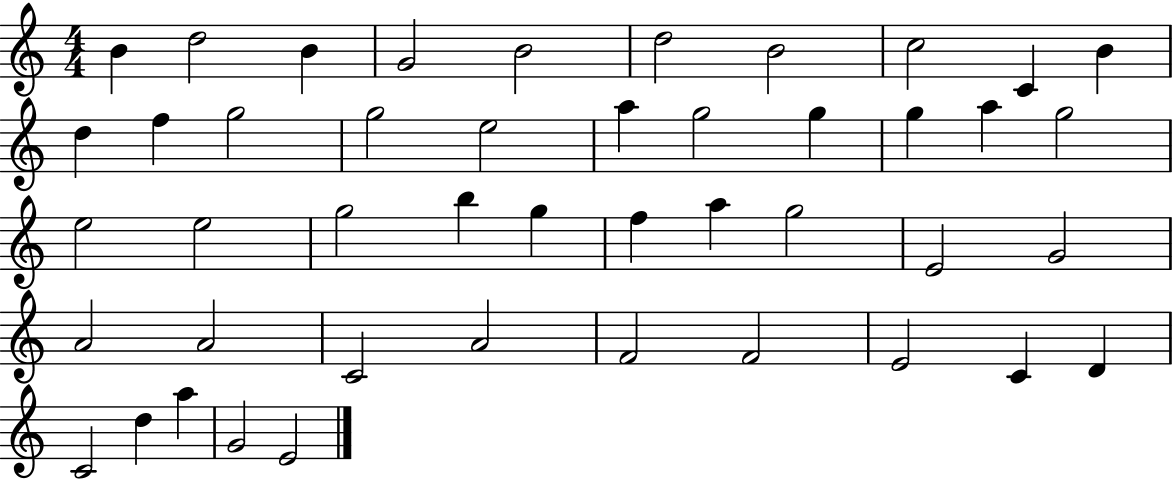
B4/q D5/h B4/q G4/h B4/h D5/h B4/h C5/h C4/q B4/q D5/q F5/q G5/h G5/h E5/h A5/q G5/h G5/q G5/q A5/q G5/h E5/h E5/h G5/h B5/q G5/q F5/q A5/q G5/h E4/h G4/h A4/h A4/h C4/h A4/h F4/h F4/h E4/h C4/q D4/q C4/h D5/q A5/q G4/h E4/h